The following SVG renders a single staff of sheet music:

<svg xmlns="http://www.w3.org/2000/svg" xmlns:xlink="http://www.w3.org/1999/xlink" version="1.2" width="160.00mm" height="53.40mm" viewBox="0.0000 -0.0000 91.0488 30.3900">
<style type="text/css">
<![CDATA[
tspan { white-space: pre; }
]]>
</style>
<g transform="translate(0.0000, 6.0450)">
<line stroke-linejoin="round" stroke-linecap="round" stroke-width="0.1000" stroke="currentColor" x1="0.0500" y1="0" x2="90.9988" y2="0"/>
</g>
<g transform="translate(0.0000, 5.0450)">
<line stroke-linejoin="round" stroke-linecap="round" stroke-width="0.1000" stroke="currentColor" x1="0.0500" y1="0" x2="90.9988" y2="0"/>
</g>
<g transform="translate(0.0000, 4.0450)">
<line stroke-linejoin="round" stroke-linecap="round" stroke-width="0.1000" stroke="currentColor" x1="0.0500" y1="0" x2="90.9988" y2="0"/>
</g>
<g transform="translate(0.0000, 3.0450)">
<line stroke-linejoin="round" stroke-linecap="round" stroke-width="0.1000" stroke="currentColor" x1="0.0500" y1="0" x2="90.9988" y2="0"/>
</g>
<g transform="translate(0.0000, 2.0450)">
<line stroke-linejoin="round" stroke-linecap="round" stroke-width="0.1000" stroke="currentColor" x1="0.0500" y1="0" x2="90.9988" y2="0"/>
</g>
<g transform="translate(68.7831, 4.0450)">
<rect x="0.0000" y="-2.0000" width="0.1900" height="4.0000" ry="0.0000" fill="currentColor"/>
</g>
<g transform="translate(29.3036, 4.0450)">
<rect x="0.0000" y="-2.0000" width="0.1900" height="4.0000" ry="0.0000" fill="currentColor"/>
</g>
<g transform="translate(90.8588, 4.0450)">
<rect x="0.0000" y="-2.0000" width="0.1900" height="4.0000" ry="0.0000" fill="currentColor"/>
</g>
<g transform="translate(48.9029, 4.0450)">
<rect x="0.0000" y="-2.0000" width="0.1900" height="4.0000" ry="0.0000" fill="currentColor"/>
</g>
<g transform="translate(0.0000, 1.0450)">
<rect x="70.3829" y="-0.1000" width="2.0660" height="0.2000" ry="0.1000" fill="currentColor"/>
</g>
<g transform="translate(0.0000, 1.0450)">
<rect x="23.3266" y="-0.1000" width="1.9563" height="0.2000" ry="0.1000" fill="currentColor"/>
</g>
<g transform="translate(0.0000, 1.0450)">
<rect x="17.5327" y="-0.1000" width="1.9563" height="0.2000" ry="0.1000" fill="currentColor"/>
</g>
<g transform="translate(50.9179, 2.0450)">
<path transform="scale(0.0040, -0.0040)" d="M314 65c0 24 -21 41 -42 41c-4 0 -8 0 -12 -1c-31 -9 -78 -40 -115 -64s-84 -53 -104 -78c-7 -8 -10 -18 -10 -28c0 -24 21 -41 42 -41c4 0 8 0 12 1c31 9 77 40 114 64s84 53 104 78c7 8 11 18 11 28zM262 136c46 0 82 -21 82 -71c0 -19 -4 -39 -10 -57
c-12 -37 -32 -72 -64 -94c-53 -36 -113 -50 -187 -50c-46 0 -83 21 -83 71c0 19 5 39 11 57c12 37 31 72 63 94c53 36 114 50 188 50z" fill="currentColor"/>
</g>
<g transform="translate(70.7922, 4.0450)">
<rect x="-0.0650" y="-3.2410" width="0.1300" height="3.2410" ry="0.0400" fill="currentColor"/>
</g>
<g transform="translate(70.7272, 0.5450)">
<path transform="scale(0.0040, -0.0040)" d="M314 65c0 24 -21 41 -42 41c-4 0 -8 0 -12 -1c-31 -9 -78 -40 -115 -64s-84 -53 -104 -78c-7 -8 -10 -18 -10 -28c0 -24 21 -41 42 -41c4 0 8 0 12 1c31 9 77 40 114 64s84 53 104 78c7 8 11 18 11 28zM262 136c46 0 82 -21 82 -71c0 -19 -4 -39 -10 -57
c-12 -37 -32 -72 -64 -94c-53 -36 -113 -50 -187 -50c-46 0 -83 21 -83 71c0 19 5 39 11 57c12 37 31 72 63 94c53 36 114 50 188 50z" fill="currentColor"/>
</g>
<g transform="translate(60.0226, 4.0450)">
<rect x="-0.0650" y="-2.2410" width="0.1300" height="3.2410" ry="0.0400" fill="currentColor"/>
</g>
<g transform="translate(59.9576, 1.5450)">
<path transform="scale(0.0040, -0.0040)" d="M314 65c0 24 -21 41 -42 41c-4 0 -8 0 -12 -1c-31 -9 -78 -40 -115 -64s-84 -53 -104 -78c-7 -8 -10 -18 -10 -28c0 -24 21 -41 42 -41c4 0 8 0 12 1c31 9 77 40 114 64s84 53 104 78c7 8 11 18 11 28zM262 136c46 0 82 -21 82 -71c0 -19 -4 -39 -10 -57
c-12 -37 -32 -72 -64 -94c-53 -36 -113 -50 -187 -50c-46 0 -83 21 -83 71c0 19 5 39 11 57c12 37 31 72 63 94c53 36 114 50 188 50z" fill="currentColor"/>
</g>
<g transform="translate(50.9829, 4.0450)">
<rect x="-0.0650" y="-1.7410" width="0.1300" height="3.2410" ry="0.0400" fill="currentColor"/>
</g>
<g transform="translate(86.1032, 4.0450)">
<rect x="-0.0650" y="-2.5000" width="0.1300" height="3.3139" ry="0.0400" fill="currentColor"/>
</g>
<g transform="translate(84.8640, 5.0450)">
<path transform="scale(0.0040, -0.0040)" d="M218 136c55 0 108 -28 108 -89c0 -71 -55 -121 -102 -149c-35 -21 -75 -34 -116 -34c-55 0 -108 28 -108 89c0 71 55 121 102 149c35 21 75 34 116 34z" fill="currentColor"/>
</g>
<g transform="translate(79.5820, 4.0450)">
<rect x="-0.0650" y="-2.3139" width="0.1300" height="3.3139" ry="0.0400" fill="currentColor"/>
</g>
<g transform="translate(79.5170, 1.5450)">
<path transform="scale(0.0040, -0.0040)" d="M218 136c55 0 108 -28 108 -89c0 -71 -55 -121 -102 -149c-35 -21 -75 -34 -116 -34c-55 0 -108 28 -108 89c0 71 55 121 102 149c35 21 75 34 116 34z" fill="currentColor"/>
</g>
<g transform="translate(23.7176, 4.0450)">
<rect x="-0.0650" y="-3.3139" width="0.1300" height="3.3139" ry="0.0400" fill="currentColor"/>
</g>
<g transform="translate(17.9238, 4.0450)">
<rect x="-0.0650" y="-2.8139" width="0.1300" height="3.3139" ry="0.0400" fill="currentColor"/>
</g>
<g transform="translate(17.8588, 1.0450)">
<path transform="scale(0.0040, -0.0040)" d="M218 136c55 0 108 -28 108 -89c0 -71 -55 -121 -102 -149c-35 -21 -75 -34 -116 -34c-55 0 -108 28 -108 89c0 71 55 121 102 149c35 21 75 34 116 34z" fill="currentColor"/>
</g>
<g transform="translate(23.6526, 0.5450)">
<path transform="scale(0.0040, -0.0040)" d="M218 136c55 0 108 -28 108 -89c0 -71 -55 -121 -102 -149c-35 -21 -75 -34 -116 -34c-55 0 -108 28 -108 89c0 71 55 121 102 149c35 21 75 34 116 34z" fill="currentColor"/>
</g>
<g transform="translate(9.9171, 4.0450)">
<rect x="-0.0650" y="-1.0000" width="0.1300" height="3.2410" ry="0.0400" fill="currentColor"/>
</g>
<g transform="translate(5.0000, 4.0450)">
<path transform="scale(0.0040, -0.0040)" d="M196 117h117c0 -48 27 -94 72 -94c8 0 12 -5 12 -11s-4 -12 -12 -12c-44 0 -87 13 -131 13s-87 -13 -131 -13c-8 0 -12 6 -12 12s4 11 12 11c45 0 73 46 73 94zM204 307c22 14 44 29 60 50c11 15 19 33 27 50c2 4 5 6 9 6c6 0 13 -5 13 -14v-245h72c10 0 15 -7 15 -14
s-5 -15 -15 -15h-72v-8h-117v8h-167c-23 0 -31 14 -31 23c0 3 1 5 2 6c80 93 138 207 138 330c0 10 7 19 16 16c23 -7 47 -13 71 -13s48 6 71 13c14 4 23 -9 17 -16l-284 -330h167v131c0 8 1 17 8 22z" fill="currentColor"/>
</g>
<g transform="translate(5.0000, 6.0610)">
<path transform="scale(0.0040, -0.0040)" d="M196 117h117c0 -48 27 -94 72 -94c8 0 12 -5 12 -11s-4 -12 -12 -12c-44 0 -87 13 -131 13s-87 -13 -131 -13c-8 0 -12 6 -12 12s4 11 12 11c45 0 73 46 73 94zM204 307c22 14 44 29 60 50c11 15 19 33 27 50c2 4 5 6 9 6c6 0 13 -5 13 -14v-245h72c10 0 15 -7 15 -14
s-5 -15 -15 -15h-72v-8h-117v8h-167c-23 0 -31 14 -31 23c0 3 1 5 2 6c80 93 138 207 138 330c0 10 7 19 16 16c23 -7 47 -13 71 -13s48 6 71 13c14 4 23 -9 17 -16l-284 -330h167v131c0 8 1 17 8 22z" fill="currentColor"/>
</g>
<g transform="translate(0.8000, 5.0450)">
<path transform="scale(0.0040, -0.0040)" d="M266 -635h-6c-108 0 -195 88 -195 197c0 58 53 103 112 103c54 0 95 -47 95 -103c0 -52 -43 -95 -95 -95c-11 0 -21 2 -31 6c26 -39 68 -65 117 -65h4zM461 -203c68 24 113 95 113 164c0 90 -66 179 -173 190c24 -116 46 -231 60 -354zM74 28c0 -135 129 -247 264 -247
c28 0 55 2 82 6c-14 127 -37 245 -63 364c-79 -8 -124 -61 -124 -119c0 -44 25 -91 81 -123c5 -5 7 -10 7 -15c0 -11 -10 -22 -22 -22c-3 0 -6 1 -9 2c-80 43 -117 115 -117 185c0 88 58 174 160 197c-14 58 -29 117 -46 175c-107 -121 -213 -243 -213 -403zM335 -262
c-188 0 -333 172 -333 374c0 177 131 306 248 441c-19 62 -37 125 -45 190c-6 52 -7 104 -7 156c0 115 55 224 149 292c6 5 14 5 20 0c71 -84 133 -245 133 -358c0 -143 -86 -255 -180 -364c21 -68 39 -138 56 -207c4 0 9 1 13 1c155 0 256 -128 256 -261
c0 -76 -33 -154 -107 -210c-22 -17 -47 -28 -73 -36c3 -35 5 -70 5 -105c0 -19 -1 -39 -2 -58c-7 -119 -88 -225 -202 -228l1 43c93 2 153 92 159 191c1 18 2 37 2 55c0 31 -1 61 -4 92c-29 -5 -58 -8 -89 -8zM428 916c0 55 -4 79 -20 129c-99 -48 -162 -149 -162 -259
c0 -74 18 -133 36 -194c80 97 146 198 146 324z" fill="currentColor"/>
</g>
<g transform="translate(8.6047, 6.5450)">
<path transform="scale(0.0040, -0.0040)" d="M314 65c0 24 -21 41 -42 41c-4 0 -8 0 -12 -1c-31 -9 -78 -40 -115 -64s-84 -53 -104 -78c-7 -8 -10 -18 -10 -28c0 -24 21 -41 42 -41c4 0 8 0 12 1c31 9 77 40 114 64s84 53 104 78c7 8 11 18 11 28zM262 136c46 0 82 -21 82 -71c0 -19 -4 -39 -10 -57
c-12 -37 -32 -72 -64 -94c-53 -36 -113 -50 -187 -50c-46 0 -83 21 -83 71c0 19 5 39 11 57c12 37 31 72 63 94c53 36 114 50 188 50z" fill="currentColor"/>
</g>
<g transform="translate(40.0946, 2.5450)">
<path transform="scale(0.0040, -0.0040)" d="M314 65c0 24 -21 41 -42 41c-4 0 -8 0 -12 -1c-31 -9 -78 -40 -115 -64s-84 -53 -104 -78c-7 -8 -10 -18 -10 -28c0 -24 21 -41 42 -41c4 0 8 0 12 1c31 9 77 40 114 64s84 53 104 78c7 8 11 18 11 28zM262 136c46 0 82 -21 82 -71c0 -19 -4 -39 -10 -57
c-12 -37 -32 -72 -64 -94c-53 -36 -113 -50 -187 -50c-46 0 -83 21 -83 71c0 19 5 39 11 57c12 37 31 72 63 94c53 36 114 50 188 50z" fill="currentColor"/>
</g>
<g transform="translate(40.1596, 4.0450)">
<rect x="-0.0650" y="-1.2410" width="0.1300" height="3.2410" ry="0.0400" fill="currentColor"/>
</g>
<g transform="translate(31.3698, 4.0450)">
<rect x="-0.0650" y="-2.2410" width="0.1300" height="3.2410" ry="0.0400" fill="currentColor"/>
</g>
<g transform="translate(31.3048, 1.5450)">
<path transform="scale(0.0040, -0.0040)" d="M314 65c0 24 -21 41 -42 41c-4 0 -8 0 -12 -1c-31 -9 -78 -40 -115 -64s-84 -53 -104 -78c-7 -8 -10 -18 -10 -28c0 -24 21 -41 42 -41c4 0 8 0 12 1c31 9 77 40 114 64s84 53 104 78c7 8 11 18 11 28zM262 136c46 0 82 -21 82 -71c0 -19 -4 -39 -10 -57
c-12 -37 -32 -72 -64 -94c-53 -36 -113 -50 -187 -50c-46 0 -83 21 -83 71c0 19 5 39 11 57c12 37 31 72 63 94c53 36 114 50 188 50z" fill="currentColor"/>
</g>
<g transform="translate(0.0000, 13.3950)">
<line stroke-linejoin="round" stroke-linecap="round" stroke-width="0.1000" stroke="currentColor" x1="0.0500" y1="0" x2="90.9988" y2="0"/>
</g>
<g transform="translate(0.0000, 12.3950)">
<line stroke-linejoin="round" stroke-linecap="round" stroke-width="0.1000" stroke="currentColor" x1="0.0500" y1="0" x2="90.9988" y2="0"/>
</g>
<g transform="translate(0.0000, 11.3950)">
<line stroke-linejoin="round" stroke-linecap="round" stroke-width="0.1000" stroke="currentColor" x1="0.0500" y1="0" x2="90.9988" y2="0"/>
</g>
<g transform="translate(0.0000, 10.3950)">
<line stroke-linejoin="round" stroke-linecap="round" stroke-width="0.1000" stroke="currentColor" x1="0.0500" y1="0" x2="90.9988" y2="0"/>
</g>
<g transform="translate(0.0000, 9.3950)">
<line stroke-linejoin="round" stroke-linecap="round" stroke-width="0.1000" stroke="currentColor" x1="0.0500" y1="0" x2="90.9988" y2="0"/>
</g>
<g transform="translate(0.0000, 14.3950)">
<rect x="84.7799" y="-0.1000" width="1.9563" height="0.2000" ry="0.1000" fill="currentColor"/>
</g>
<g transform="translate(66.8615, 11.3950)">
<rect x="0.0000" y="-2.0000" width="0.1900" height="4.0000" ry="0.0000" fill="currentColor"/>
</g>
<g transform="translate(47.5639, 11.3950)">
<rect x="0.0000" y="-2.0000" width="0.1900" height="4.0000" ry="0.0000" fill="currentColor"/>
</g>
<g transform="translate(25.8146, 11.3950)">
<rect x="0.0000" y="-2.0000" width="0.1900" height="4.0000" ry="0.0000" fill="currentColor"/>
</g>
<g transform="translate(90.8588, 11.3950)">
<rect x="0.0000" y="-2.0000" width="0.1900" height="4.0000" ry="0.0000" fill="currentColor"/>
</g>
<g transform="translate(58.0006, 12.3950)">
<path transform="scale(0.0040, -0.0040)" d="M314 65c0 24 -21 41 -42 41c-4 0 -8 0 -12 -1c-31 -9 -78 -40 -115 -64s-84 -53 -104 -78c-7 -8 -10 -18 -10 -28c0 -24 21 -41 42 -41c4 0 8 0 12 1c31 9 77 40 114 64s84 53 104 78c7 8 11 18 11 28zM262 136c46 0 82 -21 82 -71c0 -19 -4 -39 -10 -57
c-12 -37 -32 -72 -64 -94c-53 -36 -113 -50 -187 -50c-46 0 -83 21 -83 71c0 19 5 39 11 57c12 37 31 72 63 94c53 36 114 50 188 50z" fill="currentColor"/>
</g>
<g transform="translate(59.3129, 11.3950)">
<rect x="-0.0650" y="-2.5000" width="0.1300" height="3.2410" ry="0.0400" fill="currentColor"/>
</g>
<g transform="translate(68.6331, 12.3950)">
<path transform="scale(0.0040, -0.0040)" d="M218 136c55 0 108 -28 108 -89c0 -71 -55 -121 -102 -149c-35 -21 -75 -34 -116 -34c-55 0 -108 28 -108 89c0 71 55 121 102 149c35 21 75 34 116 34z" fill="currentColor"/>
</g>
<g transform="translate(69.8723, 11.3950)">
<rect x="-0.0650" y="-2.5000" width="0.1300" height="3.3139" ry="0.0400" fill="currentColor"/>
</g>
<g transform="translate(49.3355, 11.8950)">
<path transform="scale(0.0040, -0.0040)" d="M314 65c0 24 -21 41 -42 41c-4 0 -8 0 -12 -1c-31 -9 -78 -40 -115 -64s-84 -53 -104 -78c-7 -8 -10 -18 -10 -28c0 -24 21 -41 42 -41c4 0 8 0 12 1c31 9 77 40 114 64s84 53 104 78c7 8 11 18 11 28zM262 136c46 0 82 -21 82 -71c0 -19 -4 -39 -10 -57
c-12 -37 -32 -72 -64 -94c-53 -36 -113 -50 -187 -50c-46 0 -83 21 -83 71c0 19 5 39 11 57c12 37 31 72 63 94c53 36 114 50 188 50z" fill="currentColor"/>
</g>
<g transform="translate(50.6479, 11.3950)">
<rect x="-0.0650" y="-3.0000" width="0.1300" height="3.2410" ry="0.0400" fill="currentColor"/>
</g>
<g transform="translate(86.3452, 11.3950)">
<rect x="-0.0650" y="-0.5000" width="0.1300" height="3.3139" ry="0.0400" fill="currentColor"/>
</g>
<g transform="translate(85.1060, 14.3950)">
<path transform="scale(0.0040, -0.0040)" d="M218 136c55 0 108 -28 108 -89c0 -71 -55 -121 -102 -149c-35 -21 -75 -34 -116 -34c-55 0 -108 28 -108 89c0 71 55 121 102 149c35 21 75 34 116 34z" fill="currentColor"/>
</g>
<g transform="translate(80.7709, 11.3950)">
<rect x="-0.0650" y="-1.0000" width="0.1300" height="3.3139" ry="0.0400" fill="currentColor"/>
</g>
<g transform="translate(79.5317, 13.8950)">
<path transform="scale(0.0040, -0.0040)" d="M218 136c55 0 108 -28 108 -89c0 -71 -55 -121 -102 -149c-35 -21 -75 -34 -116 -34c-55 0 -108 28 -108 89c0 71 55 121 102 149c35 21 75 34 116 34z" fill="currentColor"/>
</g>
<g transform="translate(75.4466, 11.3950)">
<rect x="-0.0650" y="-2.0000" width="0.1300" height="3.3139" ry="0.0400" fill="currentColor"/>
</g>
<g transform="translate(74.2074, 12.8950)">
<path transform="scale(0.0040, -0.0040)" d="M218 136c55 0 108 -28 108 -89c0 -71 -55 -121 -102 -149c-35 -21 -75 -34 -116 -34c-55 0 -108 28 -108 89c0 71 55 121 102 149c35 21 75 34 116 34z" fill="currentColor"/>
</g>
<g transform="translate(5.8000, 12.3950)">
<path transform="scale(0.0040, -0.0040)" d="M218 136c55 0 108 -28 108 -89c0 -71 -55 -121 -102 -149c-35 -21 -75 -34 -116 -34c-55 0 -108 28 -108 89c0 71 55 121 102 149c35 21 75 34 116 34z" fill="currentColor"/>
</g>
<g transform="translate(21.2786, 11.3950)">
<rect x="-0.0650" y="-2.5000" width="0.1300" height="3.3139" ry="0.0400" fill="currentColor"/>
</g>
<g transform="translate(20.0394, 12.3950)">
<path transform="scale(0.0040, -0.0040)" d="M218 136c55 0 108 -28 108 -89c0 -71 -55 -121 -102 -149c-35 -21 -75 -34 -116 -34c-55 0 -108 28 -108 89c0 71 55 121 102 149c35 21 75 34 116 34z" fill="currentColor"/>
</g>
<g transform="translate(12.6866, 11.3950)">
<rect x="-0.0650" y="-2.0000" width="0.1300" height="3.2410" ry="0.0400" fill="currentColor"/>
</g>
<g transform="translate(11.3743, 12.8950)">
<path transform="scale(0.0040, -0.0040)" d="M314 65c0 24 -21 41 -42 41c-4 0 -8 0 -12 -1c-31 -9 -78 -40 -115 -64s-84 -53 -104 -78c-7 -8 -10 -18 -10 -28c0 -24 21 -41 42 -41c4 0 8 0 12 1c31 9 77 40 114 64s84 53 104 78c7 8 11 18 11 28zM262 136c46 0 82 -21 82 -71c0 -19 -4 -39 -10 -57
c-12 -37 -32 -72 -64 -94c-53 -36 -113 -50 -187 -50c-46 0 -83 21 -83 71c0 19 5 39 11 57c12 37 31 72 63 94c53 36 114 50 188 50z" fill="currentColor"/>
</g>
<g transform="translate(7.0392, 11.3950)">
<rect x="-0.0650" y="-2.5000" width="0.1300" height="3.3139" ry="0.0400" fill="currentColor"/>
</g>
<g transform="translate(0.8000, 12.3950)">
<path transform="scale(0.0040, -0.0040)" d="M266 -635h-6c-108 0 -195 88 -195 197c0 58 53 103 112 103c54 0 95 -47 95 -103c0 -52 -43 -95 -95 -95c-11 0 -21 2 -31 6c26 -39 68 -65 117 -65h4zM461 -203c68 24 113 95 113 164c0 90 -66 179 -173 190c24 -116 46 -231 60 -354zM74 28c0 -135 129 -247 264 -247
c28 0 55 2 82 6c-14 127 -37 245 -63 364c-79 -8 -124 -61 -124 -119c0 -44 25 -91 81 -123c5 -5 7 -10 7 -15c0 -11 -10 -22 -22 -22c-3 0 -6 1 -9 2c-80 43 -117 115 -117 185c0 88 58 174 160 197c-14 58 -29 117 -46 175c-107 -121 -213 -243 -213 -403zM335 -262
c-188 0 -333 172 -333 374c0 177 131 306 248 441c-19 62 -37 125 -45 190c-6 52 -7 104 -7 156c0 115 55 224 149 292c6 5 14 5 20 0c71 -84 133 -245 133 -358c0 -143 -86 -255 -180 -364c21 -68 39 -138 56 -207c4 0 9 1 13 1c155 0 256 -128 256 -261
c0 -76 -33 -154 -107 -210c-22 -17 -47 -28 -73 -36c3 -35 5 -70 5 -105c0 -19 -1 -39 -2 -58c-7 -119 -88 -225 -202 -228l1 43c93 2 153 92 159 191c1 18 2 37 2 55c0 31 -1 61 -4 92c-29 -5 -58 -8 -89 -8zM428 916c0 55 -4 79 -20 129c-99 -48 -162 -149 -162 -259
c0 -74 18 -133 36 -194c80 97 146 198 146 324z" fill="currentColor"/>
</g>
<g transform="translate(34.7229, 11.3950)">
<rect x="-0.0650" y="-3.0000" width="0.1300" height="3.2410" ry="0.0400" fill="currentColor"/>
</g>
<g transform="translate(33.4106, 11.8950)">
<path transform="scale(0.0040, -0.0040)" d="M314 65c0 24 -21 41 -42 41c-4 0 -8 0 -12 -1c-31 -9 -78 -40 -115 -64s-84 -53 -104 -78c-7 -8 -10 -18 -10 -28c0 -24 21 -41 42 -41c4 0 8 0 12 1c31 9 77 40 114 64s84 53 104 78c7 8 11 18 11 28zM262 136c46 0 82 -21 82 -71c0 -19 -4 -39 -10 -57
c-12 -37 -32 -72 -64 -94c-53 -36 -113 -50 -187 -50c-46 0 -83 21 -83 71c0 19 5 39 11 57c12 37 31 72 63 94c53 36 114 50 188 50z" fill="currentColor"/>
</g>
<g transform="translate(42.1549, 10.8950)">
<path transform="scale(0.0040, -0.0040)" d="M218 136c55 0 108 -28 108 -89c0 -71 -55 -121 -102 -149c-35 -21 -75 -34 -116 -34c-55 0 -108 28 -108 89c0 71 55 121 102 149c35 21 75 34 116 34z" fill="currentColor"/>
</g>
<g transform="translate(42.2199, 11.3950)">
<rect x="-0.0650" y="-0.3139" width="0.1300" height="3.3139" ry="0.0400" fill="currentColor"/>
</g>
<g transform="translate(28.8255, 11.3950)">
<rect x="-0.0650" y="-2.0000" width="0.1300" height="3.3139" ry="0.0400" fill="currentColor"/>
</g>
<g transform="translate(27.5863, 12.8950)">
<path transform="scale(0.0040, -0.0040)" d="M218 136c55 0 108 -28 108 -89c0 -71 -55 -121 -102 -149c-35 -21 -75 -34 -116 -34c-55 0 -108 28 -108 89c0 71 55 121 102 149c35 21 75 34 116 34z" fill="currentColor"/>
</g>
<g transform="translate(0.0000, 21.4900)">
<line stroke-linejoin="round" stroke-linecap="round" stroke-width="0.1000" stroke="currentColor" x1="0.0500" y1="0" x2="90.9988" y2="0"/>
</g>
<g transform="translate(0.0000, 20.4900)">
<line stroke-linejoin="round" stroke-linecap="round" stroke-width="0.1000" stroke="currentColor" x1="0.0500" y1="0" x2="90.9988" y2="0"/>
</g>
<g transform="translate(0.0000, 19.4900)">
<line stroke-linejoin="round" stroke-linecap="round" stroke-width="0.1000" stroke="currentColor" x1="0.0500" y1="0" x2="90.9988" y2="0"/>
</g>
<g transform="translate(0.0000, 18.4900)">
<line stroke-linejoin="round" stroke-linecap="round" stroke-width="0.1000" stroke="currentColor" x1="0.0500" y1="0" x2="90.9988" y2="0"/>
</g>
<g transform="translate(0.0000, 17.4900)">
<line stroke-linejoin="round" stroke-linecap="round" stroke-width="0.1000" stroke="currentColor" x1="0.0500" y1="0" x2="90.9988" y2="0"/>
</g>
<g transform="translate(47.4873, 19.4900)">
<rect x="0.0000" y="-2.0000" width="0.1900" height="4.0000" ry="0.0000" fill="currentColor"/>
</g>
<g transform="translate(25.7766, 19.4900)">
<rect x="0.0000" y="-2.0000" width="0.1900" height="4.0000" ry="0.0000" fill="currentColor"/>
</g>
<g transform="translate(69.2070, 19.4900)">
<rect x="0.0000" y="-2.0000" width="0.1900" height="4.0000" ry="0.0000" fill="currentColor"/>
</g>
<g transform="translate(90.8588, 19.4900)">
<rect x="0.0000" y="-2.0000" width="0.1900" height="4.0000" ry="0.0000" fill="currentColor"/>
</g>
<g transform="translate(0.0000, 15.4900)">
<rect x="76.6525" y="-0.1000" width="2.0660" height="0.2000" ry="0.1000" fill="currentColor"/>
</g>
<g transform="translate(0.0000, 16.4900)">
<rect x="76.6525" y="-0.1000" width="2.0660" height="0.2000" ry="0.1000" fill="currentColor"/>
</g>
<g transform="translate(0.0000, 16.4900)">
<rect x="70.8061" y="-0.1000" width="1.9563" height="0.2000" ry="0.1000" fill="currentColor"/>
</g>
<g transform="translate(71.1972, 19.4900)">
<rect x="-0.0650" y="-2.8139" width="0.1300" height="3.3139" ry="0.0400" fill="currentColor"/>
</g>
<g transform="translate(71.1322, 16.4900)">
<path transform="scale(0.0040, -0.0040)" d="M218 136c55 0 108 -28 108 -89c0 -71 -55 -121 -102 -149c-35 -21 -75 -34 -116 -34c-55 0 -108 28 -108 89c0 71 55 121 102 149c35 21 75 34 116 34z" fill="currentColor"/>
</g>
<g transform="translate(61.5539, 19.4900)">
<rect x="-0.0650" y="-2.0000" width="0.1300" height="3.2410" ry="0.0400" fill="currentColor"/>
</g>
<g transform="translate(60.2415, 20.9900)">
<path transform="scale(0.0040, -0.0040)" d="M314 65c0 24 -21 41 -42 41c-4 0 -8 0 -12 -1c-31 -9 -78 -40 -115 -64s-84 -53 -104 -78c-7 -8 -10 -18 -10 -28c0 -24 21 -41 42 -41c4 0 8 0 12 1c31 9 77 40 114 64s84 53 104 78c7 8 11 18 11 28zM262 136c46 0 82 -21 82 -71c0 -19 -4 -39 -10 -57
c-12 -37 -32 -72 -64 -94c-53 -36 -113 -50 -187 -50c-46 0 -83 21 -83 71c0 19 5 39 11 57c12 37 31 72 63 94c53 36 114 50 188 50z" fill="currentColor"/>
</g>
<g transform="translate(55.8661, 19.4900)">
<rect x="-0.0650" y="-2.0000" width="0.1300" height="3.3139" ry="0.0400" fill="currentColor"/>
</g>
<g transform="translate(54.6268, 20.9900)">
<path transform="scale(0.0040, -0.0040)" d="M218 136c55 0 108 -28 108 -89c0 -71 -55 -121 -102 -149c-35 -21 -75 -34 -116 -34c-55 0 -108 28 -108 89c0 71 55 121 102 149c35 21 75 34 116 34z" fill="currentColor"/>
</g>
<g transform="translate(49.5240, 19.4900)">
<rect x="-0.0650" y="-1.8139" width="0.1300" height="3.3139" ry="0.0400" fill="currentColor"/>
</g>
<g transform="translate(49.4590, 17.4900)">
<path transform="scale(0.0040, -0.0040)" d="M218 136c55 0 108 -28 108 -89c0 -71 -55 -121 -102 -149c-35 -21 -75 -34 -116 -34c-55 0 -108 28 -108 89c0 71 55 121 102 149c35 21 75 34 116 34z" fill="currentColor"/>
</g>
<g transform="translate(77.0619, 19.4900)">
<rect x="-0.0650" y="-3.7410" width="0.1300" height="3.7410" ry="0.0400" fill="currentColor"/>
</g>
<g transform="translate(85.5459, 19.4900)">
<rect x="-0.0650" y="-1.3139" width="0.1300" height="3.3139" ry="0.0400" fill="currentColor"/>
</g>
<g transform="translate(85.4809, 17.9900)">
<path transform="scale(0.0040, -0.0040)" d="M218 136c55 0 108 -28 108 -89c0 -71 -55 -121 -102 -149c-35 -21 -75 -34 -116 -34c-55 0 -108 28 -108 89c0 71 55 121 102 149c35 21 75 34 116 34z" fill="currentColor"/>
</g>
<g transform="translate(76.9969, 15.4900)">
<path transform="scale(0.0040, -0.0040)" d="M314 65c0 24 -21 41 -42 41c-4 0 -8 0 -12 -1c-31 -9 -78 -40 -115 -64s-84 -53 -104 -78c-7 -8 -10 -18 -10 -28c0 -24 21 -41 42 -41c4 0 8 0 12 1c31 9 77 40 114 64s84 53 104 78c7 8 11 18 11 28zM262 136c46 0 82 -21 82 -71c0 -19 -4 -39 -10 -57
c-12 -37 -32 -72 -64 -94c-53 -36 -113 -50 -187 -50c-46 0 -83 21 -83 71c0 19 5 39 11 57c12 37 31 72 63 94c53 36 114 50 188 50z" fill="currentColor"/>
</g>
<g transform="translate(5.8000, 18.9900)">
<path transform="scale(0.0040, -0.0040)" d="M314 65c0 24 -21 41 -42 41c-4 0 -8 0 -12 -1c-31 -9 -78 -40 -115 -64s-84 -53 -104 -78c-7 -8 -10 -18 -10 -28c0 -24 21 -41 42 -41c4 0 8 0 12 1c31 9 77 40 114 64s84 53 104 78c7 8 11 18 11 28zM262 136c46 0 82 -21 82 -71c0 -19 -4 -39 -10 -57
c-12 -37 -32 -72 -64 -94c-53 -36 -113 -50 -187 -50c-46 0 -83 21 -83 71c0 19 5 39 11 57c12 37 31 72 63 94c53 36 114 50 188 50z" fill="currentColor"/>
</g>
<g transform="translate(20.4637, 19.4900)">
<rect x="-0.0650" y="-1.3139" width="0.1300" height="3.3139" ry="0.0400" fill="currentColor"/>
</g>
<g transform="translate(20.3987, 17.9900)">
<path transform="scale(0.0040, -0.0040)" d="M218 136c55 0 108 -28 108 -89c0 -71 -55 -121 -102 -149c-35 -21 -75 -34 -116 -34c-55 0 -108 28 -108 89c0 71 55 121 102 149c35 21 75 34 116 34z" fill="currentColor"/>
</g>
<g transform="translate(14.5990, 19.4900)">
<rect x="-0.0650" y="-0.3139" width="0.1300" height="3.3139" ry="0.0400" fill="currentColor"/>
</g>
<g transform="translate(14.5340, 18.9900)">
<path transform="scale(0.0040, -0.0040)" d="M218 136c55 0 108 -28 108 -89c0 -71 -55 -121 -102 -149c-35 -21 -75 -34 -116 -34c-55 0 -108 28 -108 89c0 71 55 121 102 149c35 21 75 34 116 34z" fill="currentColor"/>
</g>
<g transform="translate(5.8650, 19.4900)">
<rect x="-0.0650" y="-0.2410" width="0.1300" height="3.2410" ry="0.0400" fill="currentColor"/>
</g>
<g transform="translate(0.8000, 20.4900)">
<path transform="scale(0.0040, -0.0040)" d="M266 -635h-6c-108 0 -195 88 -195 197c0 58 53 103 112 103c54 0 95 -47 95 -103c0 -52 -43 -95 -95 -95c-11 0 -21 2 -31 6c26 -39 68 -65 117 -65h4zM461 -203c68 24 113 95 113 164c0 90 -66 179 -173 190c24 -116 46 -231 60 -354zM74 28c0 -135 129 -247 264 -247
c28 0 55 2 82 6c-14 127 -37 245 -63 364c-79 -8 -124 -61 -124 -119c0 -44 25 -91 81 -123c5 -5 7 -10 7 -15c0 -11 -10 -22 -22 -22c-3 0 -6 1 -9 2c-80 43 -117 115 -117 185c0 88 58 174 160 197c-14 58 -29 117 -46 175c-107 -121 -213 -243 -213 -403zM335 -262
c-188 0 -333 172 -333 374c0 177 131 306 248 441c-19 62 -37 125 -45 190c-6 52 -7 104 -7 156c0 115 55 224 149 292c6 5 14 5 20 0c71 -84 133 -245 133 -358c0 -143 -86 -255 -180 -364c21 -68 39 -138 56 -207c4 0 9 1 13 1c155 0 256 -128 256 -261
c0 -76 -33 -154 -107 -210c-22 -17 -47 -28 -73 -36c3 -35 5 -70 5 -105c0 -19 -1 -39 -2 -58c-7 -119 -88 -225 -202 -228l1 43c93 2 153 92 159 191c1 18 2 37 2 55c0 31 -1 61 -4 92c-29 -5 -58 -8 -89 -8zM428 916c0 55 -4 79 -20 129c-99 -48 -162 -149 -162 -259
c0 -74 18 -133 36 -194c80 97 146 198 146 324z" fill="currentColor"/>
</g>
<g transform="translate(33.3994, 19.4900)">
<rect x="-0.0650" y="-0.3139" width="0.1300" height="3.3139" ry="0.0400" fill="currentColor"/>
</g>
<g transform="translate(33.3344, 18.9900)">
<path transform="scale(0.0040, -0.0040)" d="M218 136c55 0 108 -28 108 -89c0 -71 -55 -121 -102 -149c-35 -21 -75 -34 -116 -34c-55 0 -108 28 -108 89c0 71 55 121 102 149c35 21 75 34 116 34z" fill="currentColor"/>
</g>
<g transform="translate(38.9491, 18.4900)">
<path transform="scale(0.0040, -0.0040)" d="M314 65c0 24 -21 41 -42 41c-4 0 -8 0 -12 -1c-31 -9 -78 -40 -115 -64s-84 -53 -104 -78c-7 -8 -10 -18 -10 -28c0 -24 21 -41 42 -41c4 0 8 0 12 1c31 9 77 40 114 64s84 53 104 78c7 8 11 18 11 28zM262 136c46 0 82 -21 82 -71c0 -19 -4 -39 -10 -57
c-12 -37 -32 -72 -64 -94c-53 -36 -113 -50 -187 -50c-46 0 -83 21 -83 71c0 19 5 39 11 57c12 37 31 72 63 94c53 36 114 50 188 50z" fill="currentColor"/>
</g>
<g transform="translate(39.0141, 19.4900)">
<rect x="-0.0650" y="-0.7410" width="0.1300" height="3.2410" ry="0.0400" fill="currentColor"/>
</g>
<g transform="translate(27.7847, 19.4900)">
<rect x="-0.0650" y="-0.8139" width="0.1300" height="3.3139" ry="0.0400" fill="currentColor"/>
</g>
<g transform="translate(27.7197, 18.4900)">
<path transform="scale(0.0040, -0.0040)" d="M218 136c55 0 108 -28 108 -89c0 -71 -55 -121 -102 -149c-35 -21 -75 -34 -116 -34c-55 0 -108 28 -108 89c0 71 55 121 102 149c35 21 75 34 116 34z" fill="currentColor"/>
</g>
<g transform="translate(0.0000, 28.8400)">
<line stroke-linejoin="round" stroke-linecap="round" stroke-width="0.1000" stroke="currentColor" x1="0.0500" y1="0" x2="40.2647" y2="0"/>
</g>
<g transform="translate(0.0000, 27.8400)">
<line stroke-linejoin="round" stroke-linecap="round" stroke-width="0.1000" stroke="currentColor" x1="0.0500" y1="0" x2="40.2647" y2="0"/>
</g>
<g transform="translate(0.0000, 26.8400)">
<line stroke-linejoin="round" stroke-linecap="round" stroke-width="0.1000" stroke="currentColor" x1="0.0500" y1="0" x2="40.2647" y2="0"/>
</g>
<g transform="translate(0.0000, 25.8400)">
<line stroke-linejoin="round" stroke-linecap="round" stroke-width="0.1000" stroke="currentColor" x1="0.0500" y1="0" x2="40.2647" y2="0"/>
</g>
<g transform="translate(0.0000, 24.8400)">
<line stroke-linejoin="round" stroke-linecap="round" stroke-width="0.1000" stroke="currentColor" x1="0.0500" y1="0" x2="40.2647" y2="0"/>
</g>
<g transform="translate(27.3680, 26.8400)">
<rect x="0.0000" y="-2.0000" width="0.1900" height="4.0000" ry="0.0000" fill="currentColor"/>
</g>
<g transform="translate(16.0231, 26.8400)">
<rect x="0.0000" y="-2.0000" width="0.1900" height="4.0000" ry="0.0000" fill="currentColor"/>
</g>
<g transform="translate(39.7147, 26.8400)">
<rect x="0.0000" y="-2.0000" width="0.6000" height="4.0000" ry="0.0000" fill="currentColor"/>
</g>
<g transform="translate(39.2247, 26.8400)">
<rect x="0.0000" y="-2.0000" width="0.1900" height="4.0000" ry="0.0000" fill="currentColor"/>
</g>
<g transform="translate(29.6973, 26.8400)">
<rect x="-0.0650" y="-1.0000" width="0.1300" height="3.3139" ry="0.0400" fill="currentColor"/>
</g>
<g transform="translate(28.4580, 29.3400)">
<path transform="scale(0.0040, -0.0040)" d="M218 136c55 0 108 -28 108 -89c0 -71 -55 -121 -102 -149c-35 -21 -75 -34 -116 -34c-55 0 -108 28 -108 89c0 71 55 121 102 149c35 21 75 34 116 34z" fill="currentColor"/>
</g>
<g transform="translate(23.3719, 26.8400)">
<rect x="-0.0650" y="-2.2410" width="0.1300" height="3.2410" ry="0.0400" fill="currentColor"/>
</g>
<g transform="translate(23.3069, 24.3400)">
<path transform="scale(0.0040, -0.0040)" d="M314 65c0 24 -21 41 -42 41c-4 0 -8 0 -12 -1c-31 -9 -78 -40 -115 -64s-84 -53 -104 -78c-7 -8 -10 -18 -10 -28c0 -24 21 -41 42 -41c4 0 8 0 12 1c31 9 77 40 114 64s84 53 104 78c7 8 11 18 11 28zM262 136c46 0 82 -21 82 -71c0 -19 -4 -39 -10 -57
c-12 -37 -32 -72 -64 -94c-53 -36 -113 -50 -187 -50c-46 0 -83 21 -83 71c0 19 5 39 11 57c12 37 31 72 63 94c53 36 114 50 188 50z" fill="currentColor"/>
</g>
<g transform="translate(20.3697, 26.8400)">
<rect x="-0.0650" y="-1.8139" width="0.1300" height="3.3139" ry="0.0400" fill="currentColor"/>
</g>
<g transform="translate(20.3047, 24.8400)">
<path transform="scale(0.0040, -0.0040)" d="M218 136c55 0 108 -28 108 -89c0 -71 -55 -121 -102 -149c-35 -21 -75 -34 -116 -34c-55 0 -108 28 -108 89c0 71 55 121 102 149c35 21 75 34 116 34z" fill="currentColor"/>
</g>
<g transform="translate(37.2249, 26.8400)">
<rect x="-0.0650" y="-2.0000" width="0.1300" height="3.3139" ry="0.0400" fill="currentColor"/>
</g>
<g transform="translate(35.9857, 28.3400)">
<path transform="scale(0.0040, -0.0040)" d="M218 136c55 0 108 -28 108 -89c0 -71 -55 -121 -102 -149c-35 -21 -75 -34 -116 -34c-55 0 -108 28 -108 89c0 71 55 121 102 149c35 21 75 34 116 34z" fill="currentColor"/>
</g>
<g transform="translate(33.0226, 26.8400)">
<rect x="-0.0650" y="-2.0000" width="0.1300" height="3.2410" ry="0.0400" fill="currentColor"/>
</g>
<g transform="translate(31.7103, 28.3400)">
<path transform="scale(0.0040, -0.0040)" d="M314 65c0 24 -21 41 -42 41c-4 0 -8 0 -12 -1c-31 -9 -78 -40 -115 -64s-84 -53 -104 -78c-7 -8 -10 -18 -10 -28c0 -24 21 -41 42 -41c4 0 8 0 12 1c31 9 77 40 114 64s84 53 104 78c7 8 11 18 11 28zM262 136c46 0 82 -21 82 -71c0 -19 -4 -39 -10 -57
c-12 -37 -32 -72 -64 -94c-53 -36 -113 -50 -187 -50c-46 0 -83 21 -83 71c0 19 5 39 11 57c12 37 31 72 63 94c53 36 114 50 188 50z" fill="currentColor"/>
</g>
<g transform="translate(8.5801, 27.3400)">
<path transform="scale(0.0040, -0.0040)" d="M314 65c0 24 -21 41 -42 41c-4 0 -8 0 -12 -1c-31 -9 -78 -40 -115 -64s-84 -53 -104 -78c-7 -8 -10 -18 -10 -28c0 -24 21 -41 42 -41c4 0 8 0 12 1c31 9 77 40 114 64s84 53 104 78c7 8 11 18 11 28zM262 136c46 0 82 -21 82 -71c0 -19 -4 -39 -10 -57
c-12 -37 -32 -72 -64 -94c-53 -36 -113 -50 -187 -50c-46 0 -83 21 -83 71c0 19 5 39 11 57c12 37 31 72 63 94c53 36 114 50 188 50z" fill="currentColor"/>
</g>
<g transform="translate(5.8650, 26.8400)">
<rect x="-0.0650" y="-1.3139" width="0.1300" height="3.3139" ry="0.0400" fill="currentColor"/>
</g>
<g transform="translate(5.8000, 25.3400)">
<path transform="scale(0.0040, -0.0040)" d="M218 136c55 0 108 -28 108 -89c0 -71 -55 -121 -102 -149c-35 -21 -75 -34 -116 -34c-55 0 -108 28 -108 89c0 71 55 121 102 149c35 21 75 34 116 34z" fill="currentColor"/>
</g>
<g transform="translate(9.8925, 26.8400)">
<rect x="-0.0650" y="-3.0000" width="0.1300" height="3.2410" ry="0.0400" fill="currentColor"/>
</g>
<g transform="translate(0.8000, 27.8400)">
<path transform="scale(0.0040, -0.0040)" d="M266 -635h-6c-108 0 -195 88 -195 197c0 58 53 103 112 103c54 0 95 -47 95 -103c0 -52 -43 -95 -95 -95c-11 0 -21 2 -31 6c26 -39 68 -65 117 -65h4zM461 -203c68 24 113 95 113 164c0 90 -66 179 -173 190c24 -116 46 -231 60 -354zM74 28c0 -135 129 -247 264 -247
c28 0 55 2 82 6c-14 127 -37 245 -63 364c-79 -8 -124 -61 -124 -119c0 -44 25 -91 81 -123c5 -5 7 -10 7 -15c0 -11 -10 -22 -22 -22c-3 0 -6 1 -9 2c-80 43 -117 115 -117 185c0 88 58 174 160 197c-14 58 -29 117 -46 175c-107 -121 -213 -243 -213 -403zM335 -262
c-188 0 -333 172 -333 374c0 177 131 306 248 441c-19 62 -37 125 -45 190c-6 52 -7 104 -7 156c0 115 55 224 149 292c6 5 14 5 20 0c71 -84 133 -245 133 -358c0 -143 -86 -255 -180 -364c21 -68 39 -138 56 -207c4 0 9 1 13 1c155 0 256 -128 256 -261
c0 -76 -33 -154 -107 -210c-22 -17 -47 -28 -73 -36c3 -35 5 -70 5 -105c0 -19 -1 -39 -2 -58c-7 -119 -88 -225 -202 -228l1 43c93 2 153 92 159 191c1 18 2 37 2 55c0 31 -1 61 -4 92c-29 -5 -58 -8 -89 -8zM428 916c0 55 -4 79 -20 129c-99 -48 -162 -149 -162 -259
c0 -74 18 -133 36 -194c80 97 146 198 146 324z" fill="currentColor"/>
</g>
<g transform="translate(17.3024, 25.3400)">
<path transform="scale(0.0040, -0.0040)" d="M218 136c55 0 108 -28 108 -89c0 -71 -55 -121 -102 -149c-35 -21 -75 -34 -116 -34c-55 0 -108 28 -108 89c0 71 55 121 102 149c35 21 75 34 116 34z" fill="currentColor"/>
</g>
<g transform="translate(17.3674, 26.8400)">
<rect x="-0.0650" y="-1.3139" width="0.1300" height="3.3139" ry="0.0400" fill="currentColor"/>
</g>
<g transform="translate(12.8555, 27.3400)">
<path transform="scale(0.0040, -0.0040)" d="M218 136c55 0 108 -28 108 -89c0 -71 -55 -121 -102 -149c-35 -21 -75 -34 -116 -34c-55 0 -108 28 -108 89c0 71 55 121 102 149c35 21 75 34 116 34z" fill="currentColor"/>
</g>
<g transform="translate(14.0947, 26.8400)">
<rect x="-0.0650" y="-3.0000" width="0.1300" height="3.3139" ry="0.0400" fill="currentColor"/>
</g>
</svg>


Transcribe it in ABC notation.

X:1
T:
M:4/4
L:1/8
K:C
D4 a2 b2 | g4 e4 | f4 g4 | b4 g2 G2 |
G2 F4 G2 | F2 A4 c2 | A4 G4 | G2 F2 D2 C2 |
c4 c2 e2 | d2 c2 d4 | f2 F2 F4 | a2 c'4 e2 |
e2 A4 A2 | e2 f2 g4 | D2 F4 F2 |]